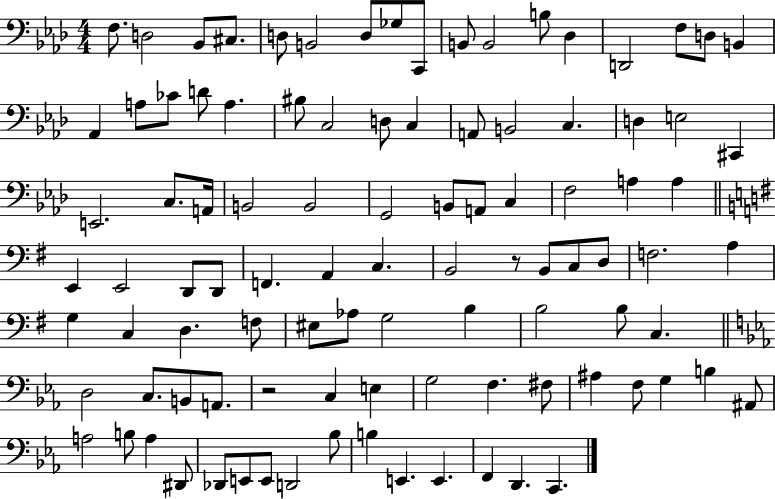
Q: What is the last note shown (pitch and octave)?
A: C2